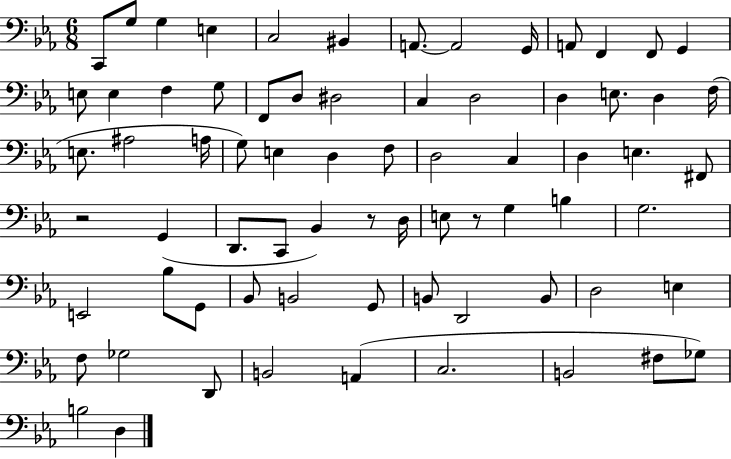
{
  \clef bass
  \numericTimeSignature
  \time 6/8
  \key ees \major
  c,8 g8 g4 e4 | c2 bis,4 | a,8.~ a,2 g,16 | a,8 f,4 f,8 g,4 | \break e8 e4 f4 g8 | f,8 d8 dis2 | c4 d2 | d4 e8. d4 f16( | \break e8. ais2 a16 | g8) e4 d4 f8 | d2 c4 | d4 e4. fis,8 | \break r2 g,4( | d,8. c,8 bes,4) r8 d16 | e8 r8 g4 b4 | g2. | \break e,2 bes8 g,8 | bes,8 b,2 g,8 | b,8 d,2 b,8 | d2 e4 | \break f8 ges2 d,8 | b,2 a,4( | c2. | b,2 fis8 ges8) | \break b2 d4 | \bar "|."
}